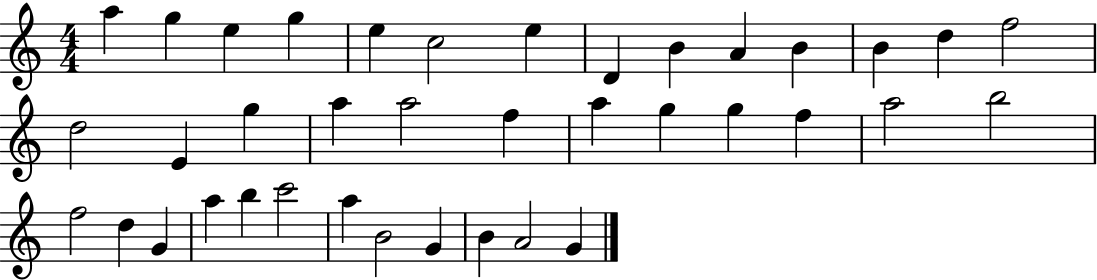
{
  \clef treble
  \numericTimeSignature
  \time 4/4
  \key c \major
  a''4 g''4 e''4 g''4 | e''4 c''2 e''4 | d'4 b'4 a'4 b'4 | b'4 d''4 f''2 | \break d''2 e'4 g''4 | a''4 a''2 f''4 | a''4 g''4 g''4 f''4 | a''2 b''2 | \break f''2 d''4 g'4 | a''4 b''4 c'''2 | a''4 b'2 g'4 | b'4 a'2 g'4 | \break \bar "|."
}